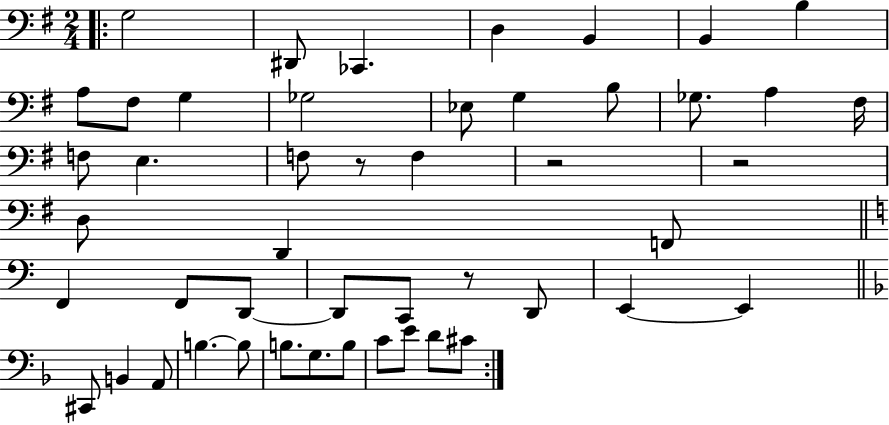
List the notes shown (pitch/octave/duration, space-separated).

G3/h D#2/e Cb2/q. D3/q B2/q B2/q B3/q A3/e F#3/e G3/q Gb3/h Eb3/e G3/q B3/e Gb3/e. A3/q F#3/s F3/e E3/q. F3/e R/e F3/q R/h R/h D3/e D2/q F2/e F2/q F2/e D2/e D2/e C2/e R/e D2/e E2/q E2/q C#2/e B2/q A2/e B3/q. B3/e B3/e. G3/e. B3/e C4/e E4/e D4/e C#4/e